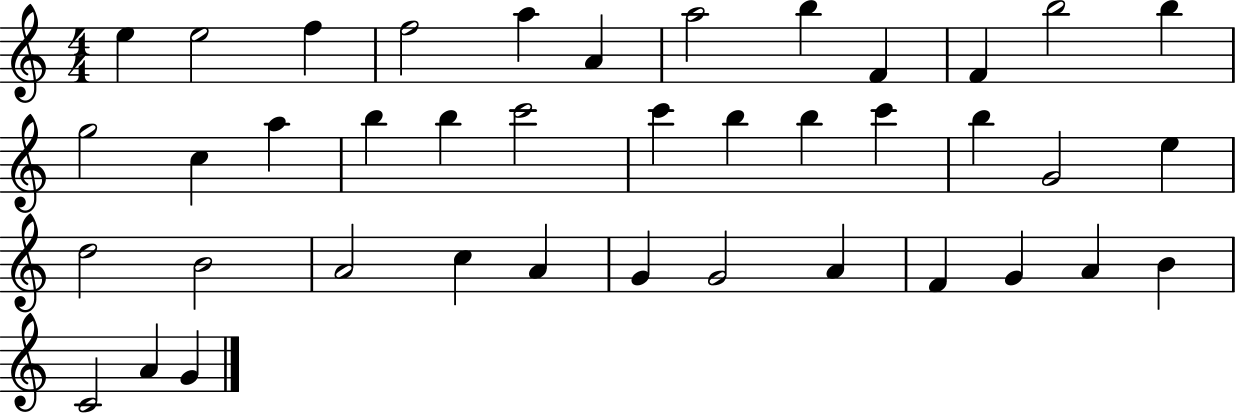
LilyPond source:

{
  \clef treble
  \numericTimeSignature
  \time 4/4
  \key c \major
  e''4 e''2 f''4 | f''2 a''4 a'4 | a''2 b''4 f'4 | f'4 b''2 b''4 | \break g''2 c''4 a''4 | b''4 b''4 c'''2 | c'''4 b''4 b''4 c'''4 | b''4 g'2 e''4 | \break d''2 b'2 | a'2 c''4 a'4 | g'4 g'2 a'4 | f'4 g'4 a'4 b'4 | \break c'2 a'4 g'4 | \bar "|."
}